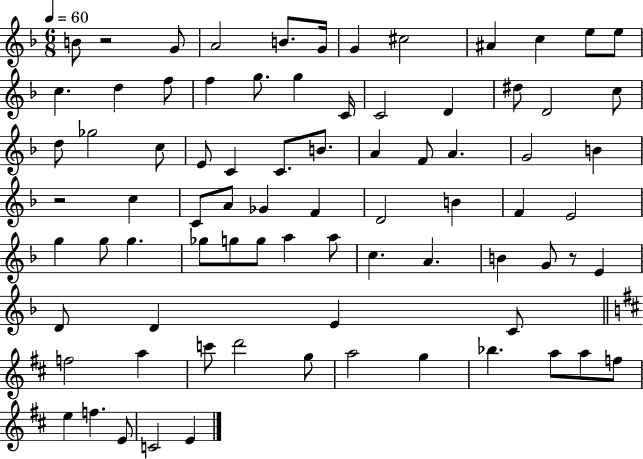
B4/e R/h G4/e A4/h B4/e. G4/s G4/q C#5/h A#4/q C5/q E5/e E5/e C5/q. D5/q F5/e F5/q G5/e. G5/q C4/s C4/h D4/q D#5/e D4/h C5/e D5/e Gb5/h C5/e E4/e C4/q C4/e. B4/e. A4/q F4/e A4/q. G4/h B4/q R/h C5/q C4/e A4/e Gb4/q F4/q D4/h B4/q F4/q E4/h G5/q G5/e G5/q. Gb5/e G5/e G5/e A5/q A5/e C5/q. A4/q. B4/q G4/e R/e E4/q D4/e D4/q E4/q C4/e F5/h A5/q C6/e D6/h G5/e A5/h G5/q Bb5/q. A5/e A5/e F5/e E5/q F5/q. E4/e C4/h E4/q